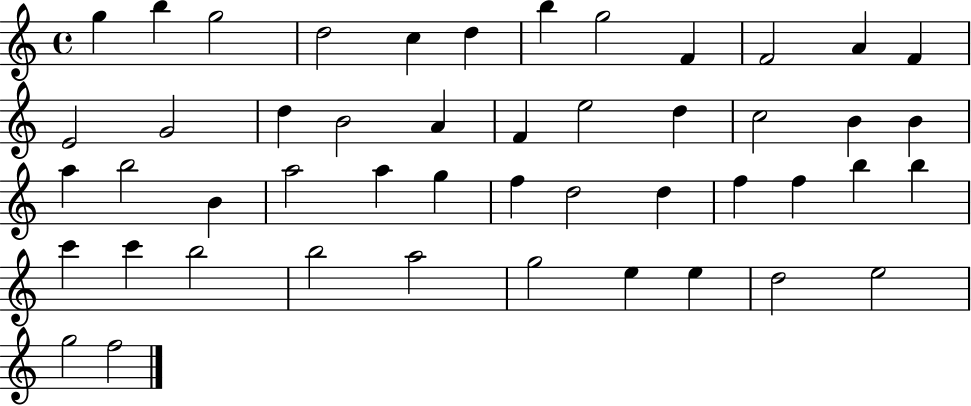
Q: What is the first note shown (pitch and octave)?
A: G5